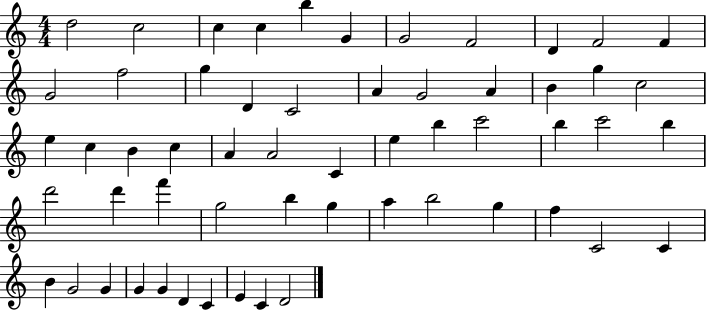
{
  \clef treble
  \numericTimeSignature
  \time 4/4
  \key c \major
  d''2 c''2 | c''4 c''4 b''4 g'4 | g'2 f'2 | d'4 f'2 f'4 | \break g'2 f''2 | g''4 d'4 c'2 | a'4 g'2 a'4 | b'4 g''4 c''2 | \break e''4 c''4 b'4 c''4 | a'4 a'2 c'4 | e''4 b''4 c'''2 | b''4 c'''2 b''4 | \break d'''2 d'''4 f'''4 | g''2 b''4 g''4 | a''4 b''2 g''4 | f''4 c'2 c'4 | \break b'4 g'2 g'4 | g'4 g'4 d'4 c'4 | e'4 c'4 d'2 | \bar "|."
}